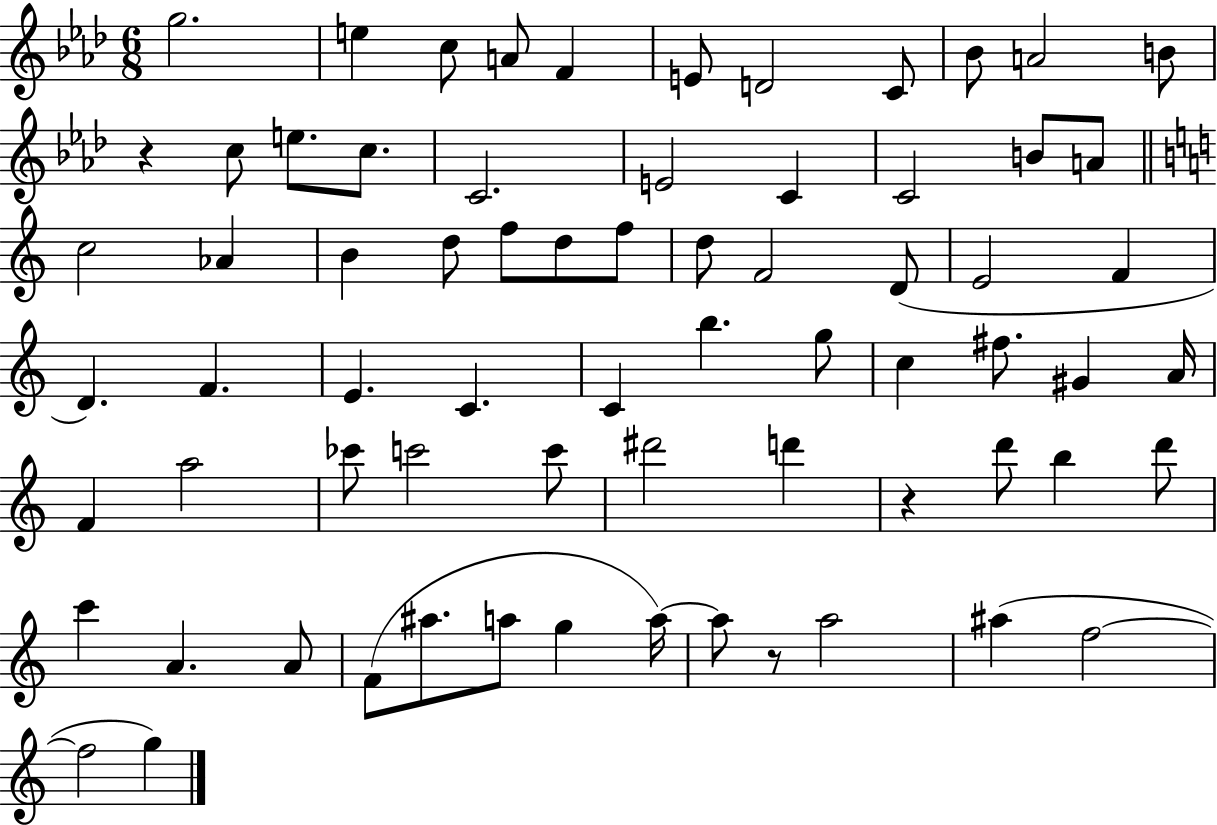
{
  \clef treble
  \numericTimeSignature
  \time 6/8
  \key aes \major
  g''2. | e''4 c''8 a'8 f'4 | e'8 d'2 c'8 | bes'8 a'2 b'8 | \break r4 c''8 e''8. c''8. | c'2. | e'2 c'4 | c'2 b'8 a'8 | \break \bar "||" \break \key c \major c''2 aes'4 | b'4 d''8 f''8 d''8 f''8 | d''8 f'2 d'8( | e'2 f'4 | \break d'4.) f'4. | e'4. c'4. | c'4 b''4. g''8 | c''4 fis''8. gis'4 a'16 | \break f'4 a''2 | ces'''8 c'''2 c'''8 | dis'''2 d'''4 | r4 d'''8 b''4 d'''8 | \break c'''4 a'4. a'8 | f'8( ais''8. a''8 g''4 a''16~) | a''8 r8 a''2 | ais''4( f''2~ | \break f''2 g''4) | \bar "|."
}